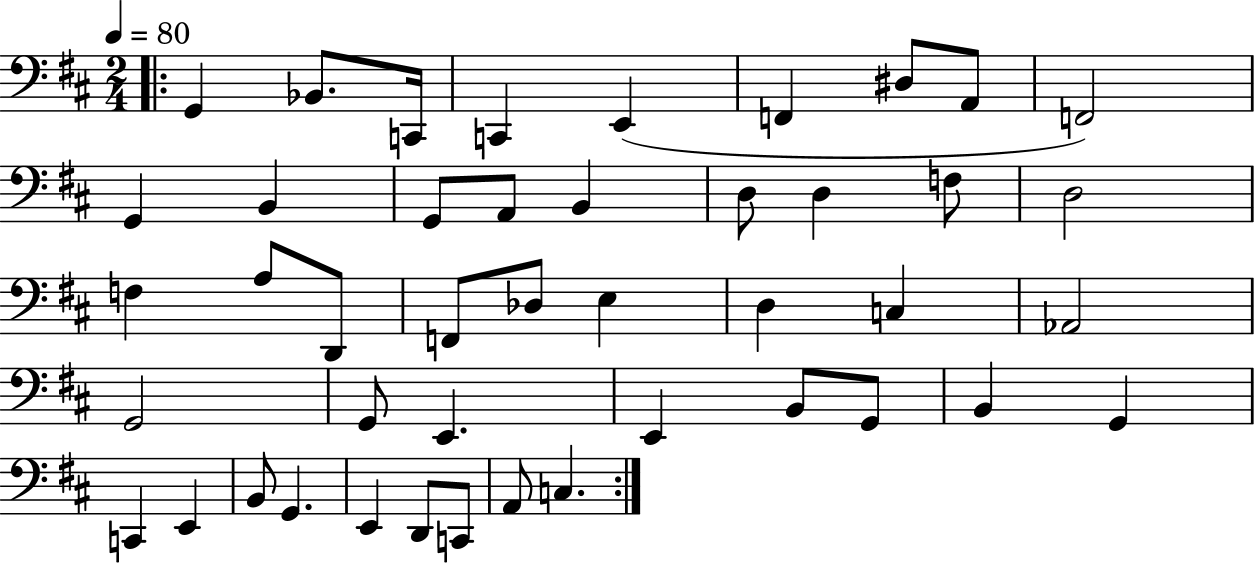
{
  \clef bass
  \numericTimeSignature
  \time 2/4
  \key d \major
  \tempo 4 = 80
  \repeat volta 2 { \bar ".|:" g,4 bes,8. c,16 | c,4 e,4( | f,4 dis8 a,8 | f,2) | \break g,4 b,4 | g,8 a,8 b,4 | d8 d4 f8 | d2 | \break f4 a8 d,8 | f,8 des8 e4 | d4 c4 | aes,2 | \break g,2 | g,8 e,4. | e,4 b,8 g,8 | b,4 g,4 | \break c,4 e,4 | b,8 g,4. | e,4 d,8 c,8 | a,8 c4. | \break }
}